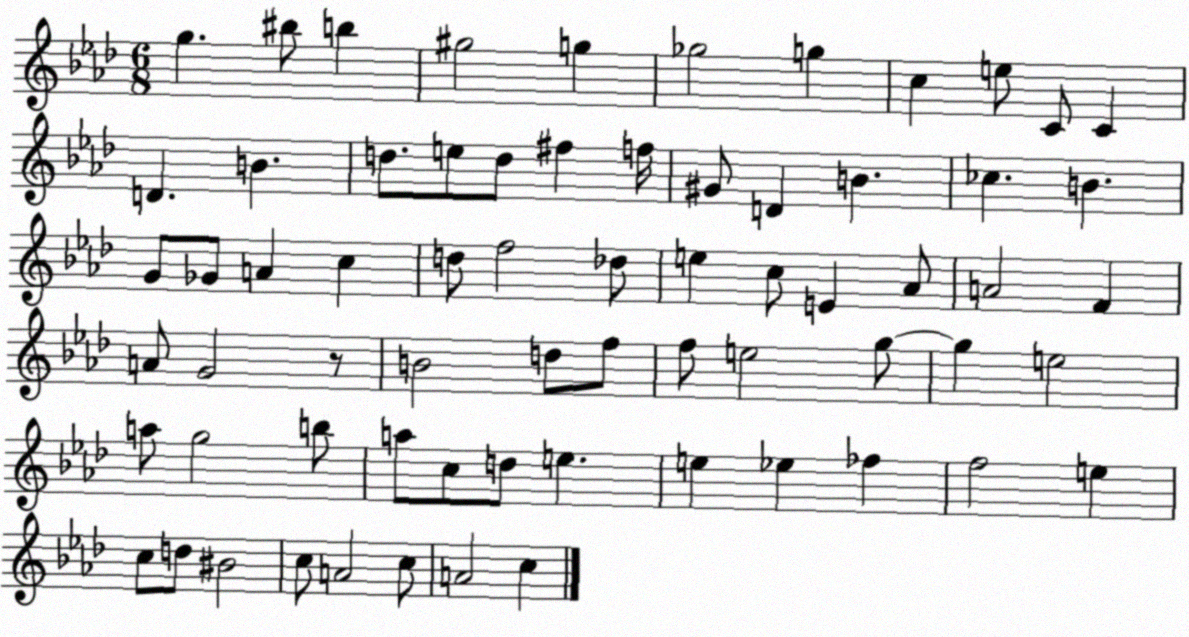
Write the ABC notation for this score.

X:1
T:
M:6/8
L:1/8
K:Ab
g3 ^b =b2 | ^g4 =g2 | _g4 =g2 | c2 =e C C2 |
=D3 =B3 | =d3/2 =e =d ^f2 =f/2 | ^G =D2 =B3 | _c3 =B3 |
G _G =A2 c2 | =d f4 _d | =e2 c =E2 A | =A4 F2 |
=A G4 z | =B4 =d f | f =e4 g- | g2 =e4 |
=a g4 =b | =a c =d =e3 | =e2 _e2 _f2 | f4 =e2 |
c =d ^B4 | c =A4 c | =A4 c2 |]